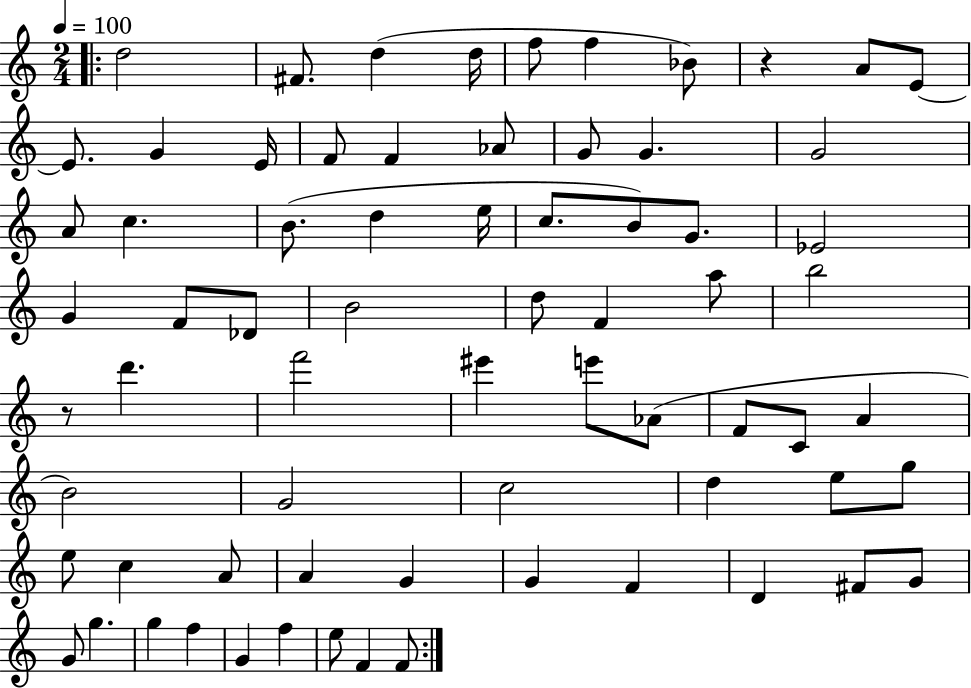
D5/h F#4/e. D5/q D5/s F5/e F5/q Bb4/e R/q A4/e E4/e E4/e. G4/q E4/s F4/e F4/q Ab4/e G4/e G4/q. G4/h A4/e C5/q. B4/e. D5/q E5/s C5/e. B4/e G4/e. Eb4/h G4/q F4/e Db4/e B4/h D5/e F4/q A5/e B5/h R/e D6/q. F6/h E#6/q E6/e Ab4/e F4/e C4/e A4/q B4/h G4/h C5/h D5/q E5/e G5/e E5/e C5/q A4/e A4/q G4/q G4/q F4/q D4/q F#4/e G4/e G4/e G5/q. G5/q F5/q G4/q F5/q E5/e F4/q F4/e